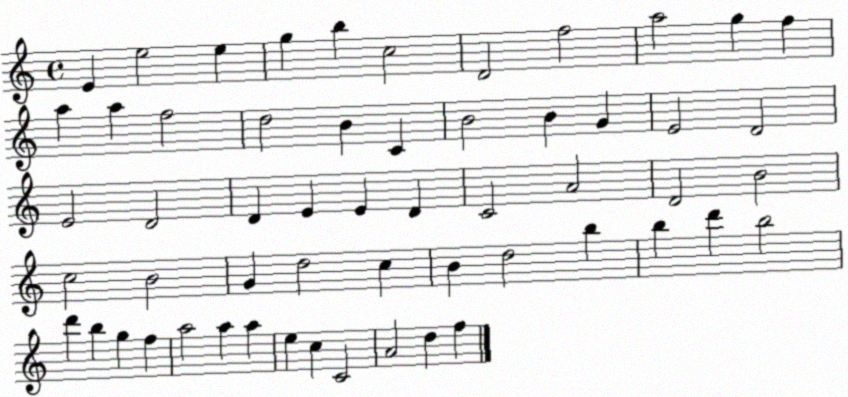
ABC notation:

X:1
T:
M:C
L:1/8
K:C
E2 e4 e2 | g2 b2 c4 | D4 f4 | a4 g2 f2 |
a2 a2 f4 | d4 B2 C2 | B4 B2 G2 | E4 D4 |
E4 D4 | D2 E2 E2 D2 | C4 A4 | D4 B4 |
c4 B4 | G2 d4 c2 | B2 d4 b2 | b2 d'2 b4 |
d'2 b2 g2 f2 | a4 a2 a2 | e2 c2 C4 | A4 d2 f2 |]